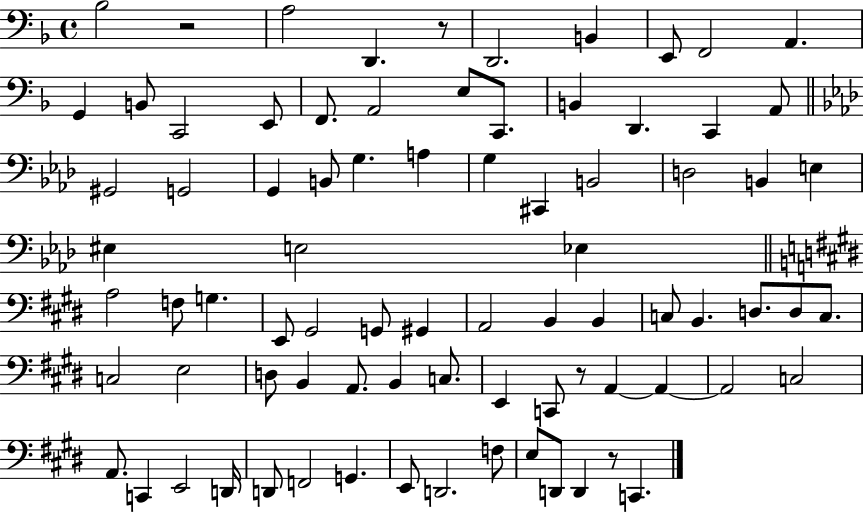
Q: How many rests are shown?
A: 4